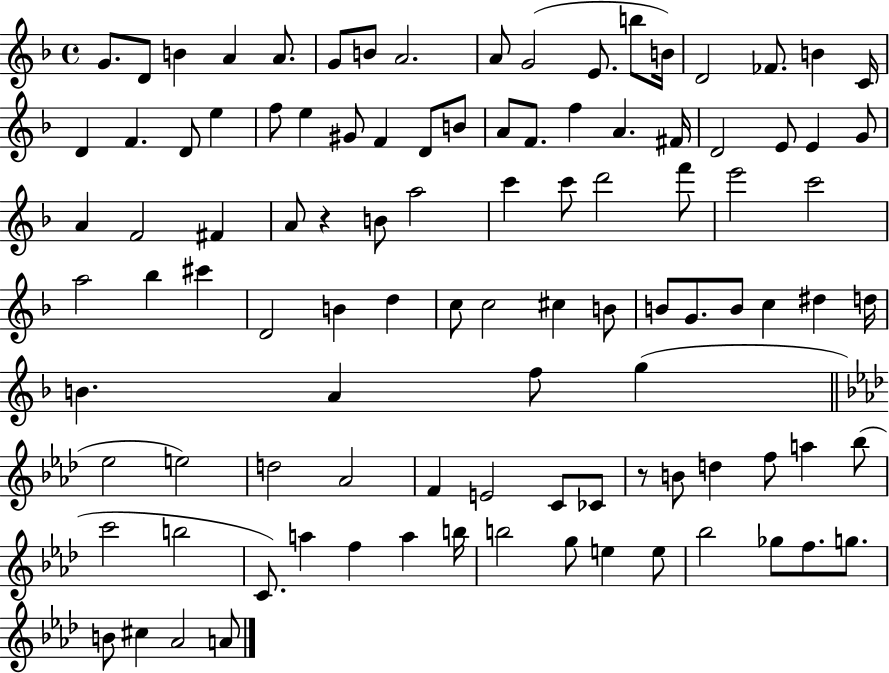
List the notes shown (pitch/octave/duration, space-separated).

G4/e. D4/e B4/q A4/q A4/e. G4/e B4/e A4/h. A4/e G4/h E4/e. B5/e B4/s D4/h Fb4/e. B4/q C4/s D4/q F4/q. D4/e E5/q F5/e E5/q G#4/e F4/q D4/e B4/e A4/e F4/e. F5/q A4/q. F#4/s D4/h E4/e E4/q G4/e A4/q F4/h F#4/q A4/e R/q B4/e A5/h C6/q C6/e D6/h F6/e E6/h C6/h A5/h Bb5/q C#6/q D4/h B4/q D5/q C5/e C5/h C#5/q B4/e B4/e G4/e. B4/e C5/q D#5/q D5/s B4/q. A4/q F5/e G5/q Eb5/h E5/h D5/h Ab4/h F4/q E4/h C4/e Cb4/e R/e B4/e D5/q F5/e A5/q Bb5/e C6/h B5/h C4/e. A5/q F5/q A5/q B5/s B5/h G5/e E5/q E5/e Bb5/h Gb5/e F5/e. G5/e. B4/e C#5/q Ab4/h A4/e